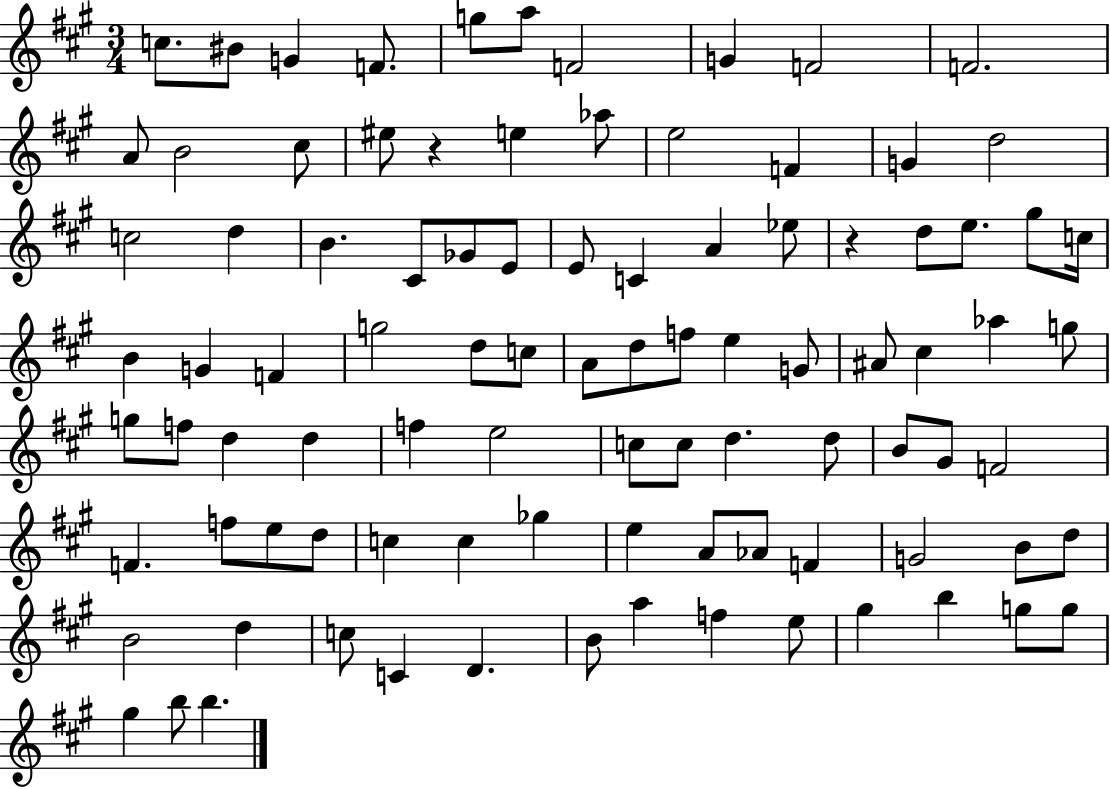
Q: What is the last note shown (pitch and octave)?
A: B5